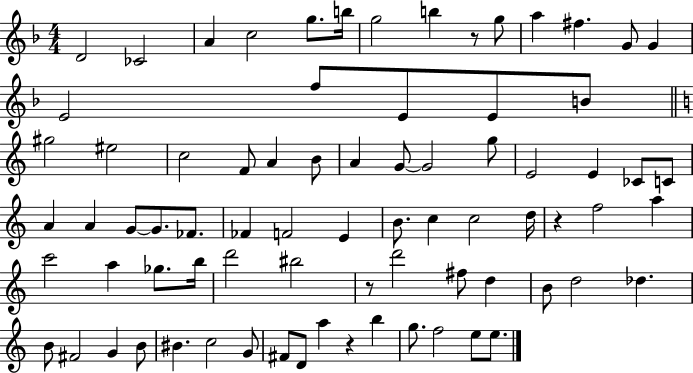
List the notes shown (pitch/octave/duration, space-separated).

D4/h Cb4/h A4/q C5/h G5/e. B5/s G5/h B5/q R/e G5/e A5/q F#5/q. G4/e G4/q E4/h F5/e E4/e E4/e B4/e G#5/h E#5/h C5/h F4/e A4/q B4/e A4/q G4/e G4/h G5/e E4/h E4/q Cb4/e C4/e A4/q A4/q G4/e G4/e. Fb4/e. Fb4/q F4/h E4/q B4/e. C5/q C5/h D5/s R/q F5/h A5/q C6/h A5/q Gb5/e. B5/s D6/h B#5/h R/e D6/h F#5/e D5/q B4/e D5/h Db5/q. B4/e F#4/h G4/q B4/e B#4/q. C5/h G4/e F#4/e D4/e A5/q R/q B5/q G5/e. F5/h E5/e E5/e.